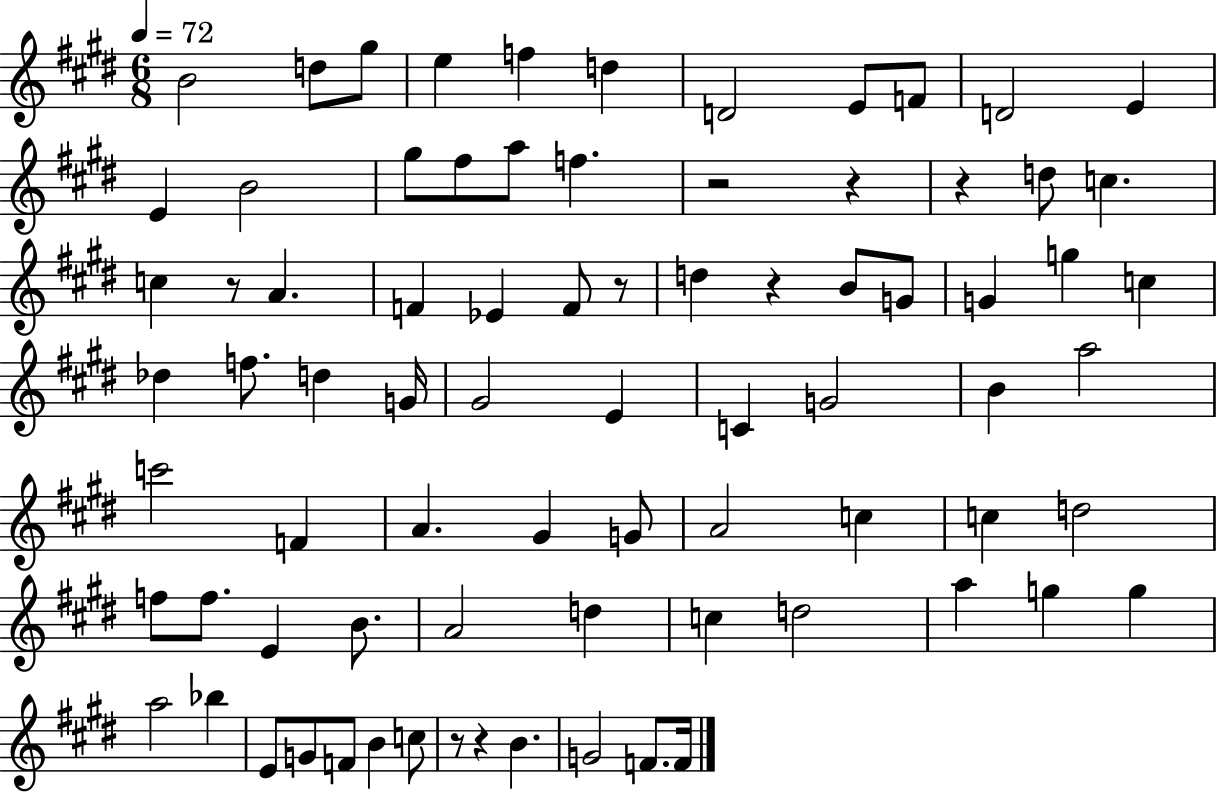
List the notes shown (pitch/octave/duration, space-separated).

B4/h D5/e G#5/e E5/q F5/q D5/q D4/h E4/e F4/e D4/h E4/q E4/q B4/h G#5/e F#5/e A5/e F5/q. R/h R/q R/q D5/e C5/q. C5/q R/e A4/q. F4/q Eb4/q F4/e R/e D5/q R/q B4/e G4/e G4/q G5/q C5/q Db5/q F5/e. D5/q G4/s G#4/h E4/q C4/q G4/h B4/q A5/h C6/h F4/q A4/q. G#4/q G4/e A4/h C5/q C5/q D5/h F5/e F5/e. E4/q B4/e. A4/h D5/q C5/q D5/h A5/q G5/q G5/q A5/h Bb5/q E4/e G4/e F4/e B4/q C5/e R/e R/q B4/q. G4/h F4/e. F4/s